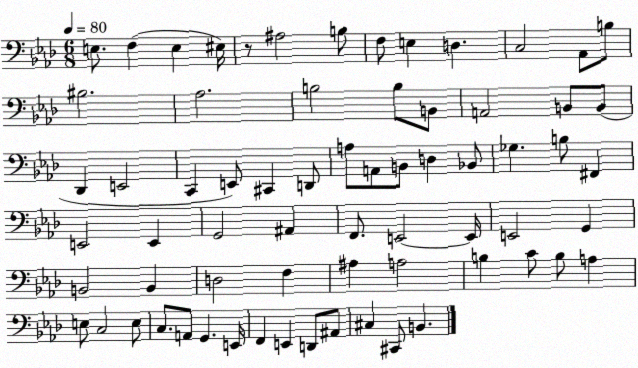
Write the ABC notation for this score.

X:1
T:
M:6/8
L:1/8
Q:1/4=80
K:Ab clef=bass
=E,3/2 (F,2 =E,2 ^E,/2) | z ^A,4 =B, | F, =E,2 =D,3 | C,4 A,, =B, |
^B,6 | A,6 | =B,4 =B, =B,, | =A,,4 =B,, (=B,, |
D,,2 =E,,4 | C,,2 =E,,) ^C,,2 =D,, | =A, =A,, =B,, =D,2 _B,, | _G,3 =B, ^F,,2 |
=E,,4 =E,,2 | G,,4 ^A,,2 | F,,3/2 =E,,4- =E,,/2 | =E,,4 G,,2 |
=B,,4 =B,,2 | =D,4 F,2 | ^A,2 =A,4 | =B,2 C =B, =A,2 |
=E, C,4 =E, | C,3/2 =A,, G,,3 =E,,/2 | F,,2 =E,,2 =D,, ^A,, | ^C,2 ^C,, =B,,3 |]